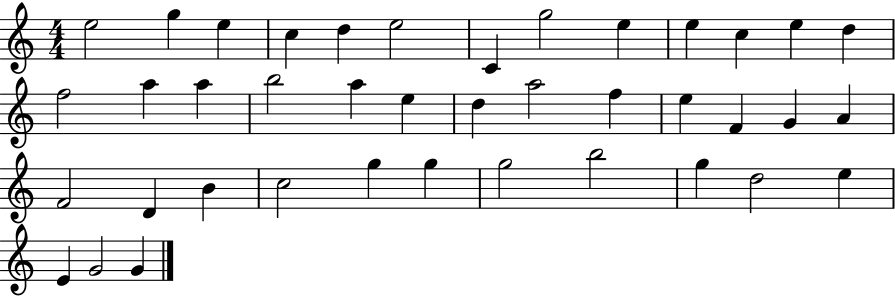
E5/h G5/q E5/q C5/q D5/q E5/h C4/q G5/h E5/q E5/q C5/q E5/q D5/q F5/h A5/q A5/q B5/h A5/q E5/q D5/q A5/h F5/q E5/q F4/q G4/q A4/q F4/h D4/q B4/q C5/h G5/q G5/q G5/h B5/h G5/q D5/h E5/q E4/q G4/h G4/q